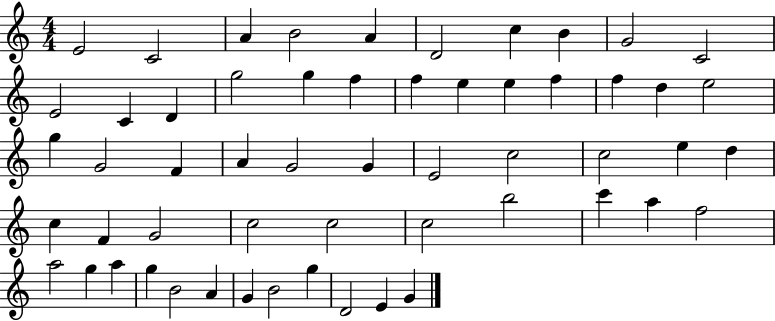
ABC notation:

X:1
T:
M:4/4
L:1/8
K:C
E4 C4 | A2 B4 A2 | D4 c2 B2 | G4 C4 |
E4 C2 D2 | g4 g2 f2 | f2 e2 e2 f2 | f2 d2 e4 |
g2 G4 F2 | A2 G4 G2 | E4 c4 | c4 e2 d2 |
c2 F2 G4 | c4 c4 | c4 b4 | c'2 a2 f4 |
a4 g2 a2 | g2 B4 A2 | G2 B4 g2 | D4 E2 G2 |]